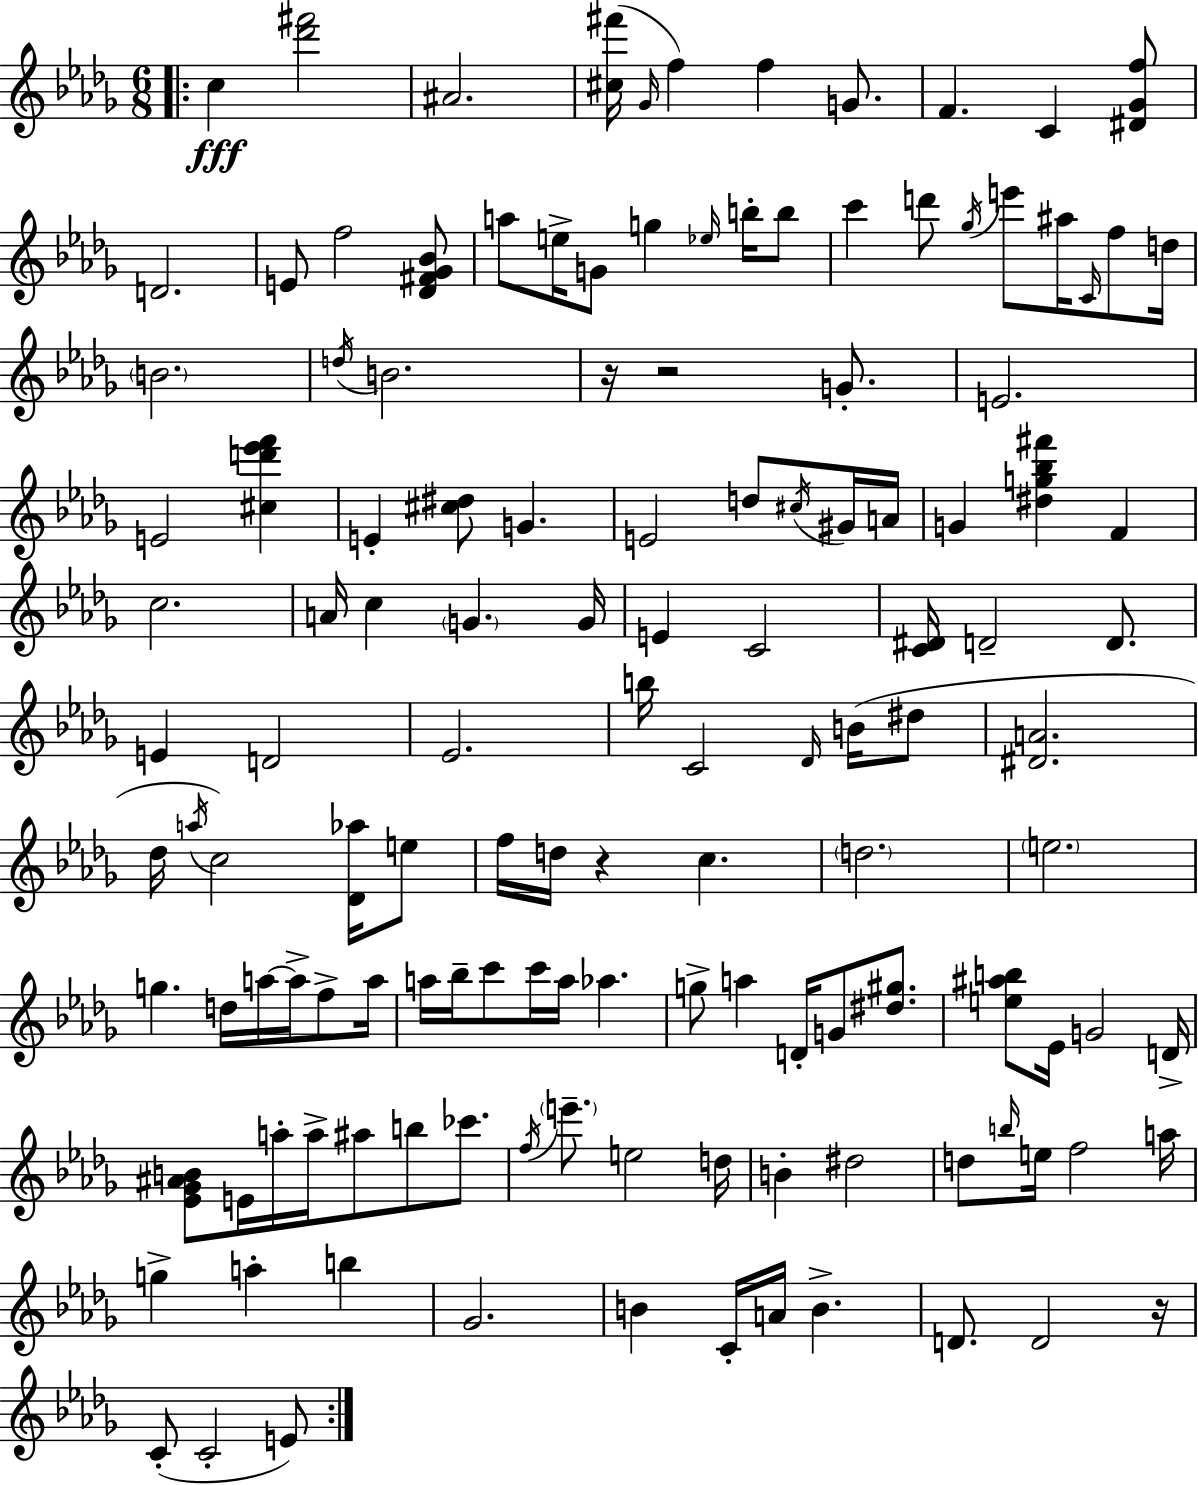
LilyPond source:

{
  \clef treble
  \numericTimeSignature
  \time 6/8
  \key bes \minor
  \repeat volta 2 { \bar ".|:" c''4\fff <des''' fis'''>2 | ais'2. | <cis'' fis'''>16( \grace { ges'16 } f''4) f''4 g'8. | f'4. c'4 <dis' ges' f''>8 | \break d'2. | e'8 f''2 <des' fis' ges' bes'>8 | a''8 e''16-> g'8 g''4 \grace { ees''16 } b''16-. b''8 | c'''4 d'''8 \acciaccatura { ges''16 } e'''8 ais''16 \grace { c'16 } f''8 d''16 | \break \parenthesize b'2. | \acciaccatura { d''16 } b'2. | r16 r2 g'8.-. | e'2. | \break e'2 <cis'' d''' ees''' f'''>4 | e'4-. <cis'' dis''>8 g'4. | e'2 d''8 \acciaccatura { cis''16 } gis'16 a'16 | g'4 <dis'' g'' bes'' fis'''>4 f'4 | \break c''2. | a'16 c''4 \parenthesize g'4. g'16 | e'4 c'2 | <c' dis'>16 d'2-- d'8. | \break e'4 d'2 | ees'2. | b''16 c'2 \grace { des'16 } b'16( dis''8 | <dis' a'>2. | \break des''16 \acciaccatura { a''16 }) c''2 <des' aes''>16 e''8 | f''16 d''16 r4 c''4. | \parenthesize d''2. | \parenthesize e''2. | \break g''4. d''16 a''16~ a''16-> f''8-> a''16 | a''16 bes''16-- c'''8 c'''16 a''16 aes''4. | g''8-> a''4 d'16-. g'8 <dis'' gis''>8. | <e'' ais'' b''>8 ees'16 g'2 d'16-> | \break <ees' ges' ais' b'>8 e'16 a''16-. a''16-> ais''8 b''8 ces'''8. | \acciaccatura { f''16 } \parenthesize e'''8.-- e''2 d''16 | b'4-. dis''2 | d''8 \grace { b''16 } e''16 f''2 a''16 | \break g''4-> a''4-. b''4 | ges'2. | b'4 c'16-. a'16 b'4.-> | d'8. d'2 r16 | \break c'8-.( c'2-. e'8) | }
}